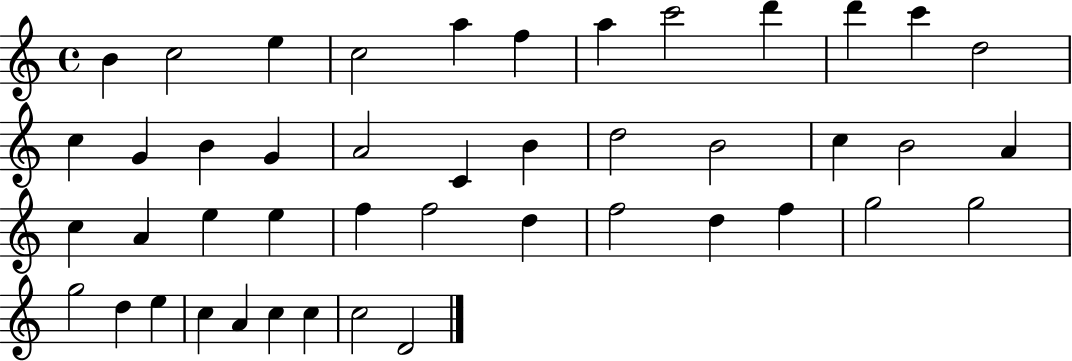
{
  \clef treble
  \time 4/4
  \defaultTimeSignature
  \key c \major
  b'4 c''2 e''4 | c''2 a''4 f''4 | a''4 c'''2 d'''4 | d'''4 c'''4 d''2 | \break c''4 g'4 b'4 g'4 | a'2 c'4 b'4 | d''2 b'2 | c''4 b'2 a'4 | \break c''4 a'4 e''4 e''4 | f''4 f''2 d''4 | f''2 d''4 f''4 | g''2 g''2 | \break g''2 d''4 e''4 | c''4 a'4 c''4 c''4 | c''2 d'2 | \bar "|."
}